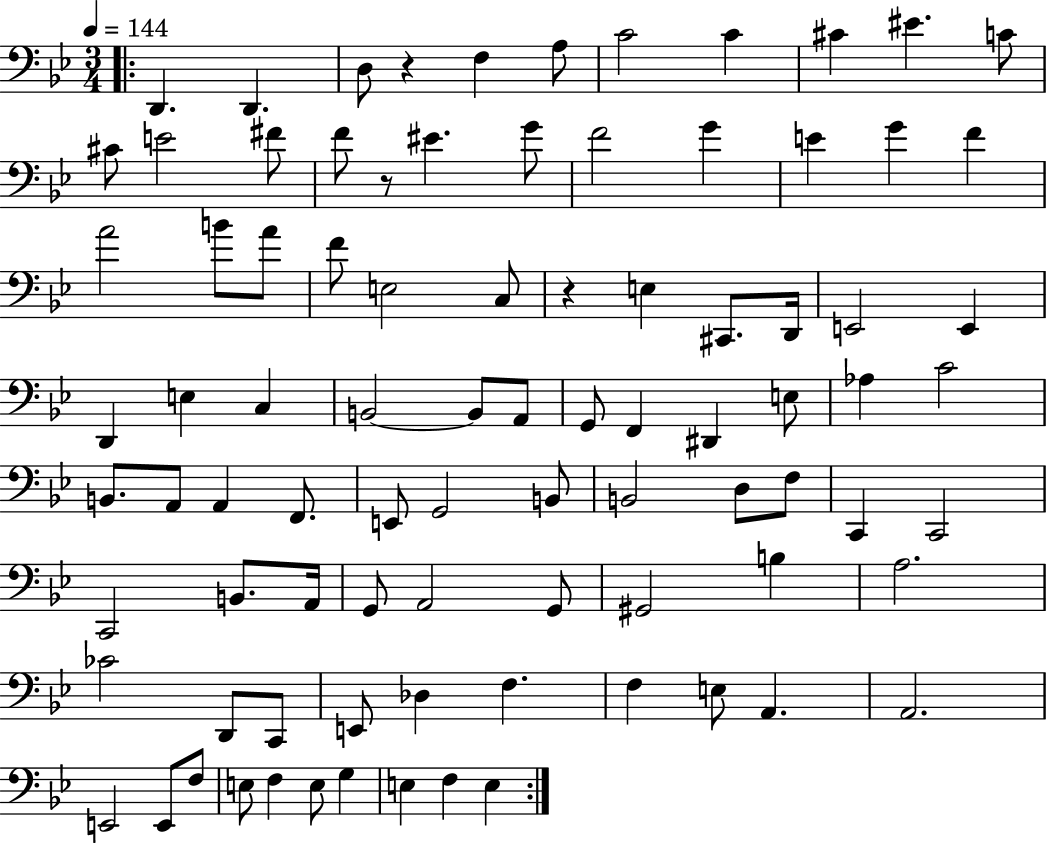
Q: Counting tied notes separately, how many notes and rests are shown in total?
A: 88